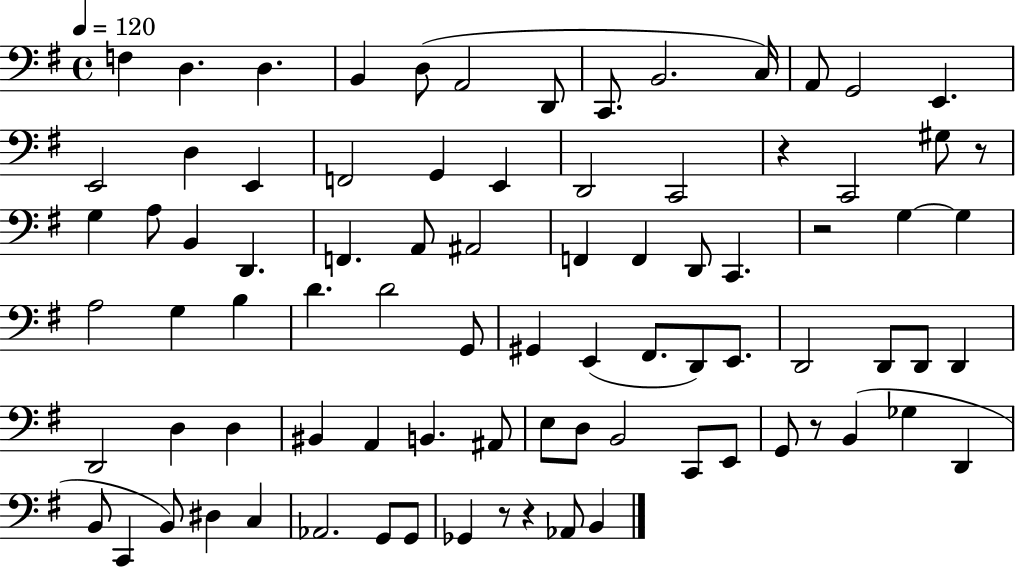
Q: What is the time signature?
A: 4/4